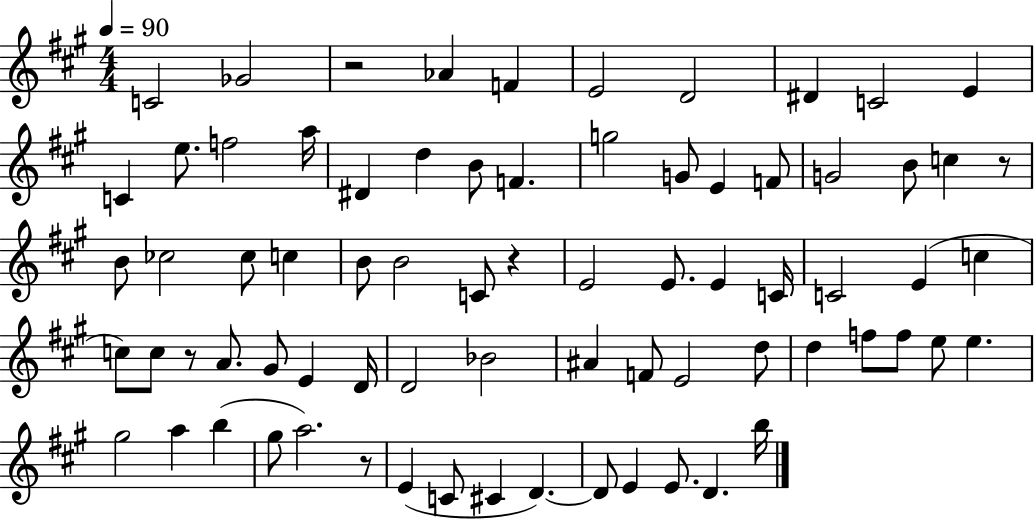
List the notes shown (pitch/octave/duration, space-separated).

C4/h Gb4/h R/h Ab4/q F4/q E4/h D4/h D#4/q C4/h E4/q C4/q E5/e. F5/h A5/s D#4/q D5/q B4/e F4/q. G5/h G4/e E4/q F4/e G4/h B4/e C5/q R/e B4/e Cb5/h Cb5/e C5/q B4/e B4/h C4/e R/q E4/h E4/e. E4/q C4/s C4/h E4/q C5/q C5/e C5/e R/e A4/e. G#4/e E4/q D4/s D4/h Bb4/h A#4/q F4/e E4/h D5/e D5/q F5/e F5/e E5/e E5/q. G#5/h A5/q B5/q G#5/e A5/h. R/e E4/q C4/e C#4/q D4/q. D4/e E4/q E4/e. D4/q. B5/s